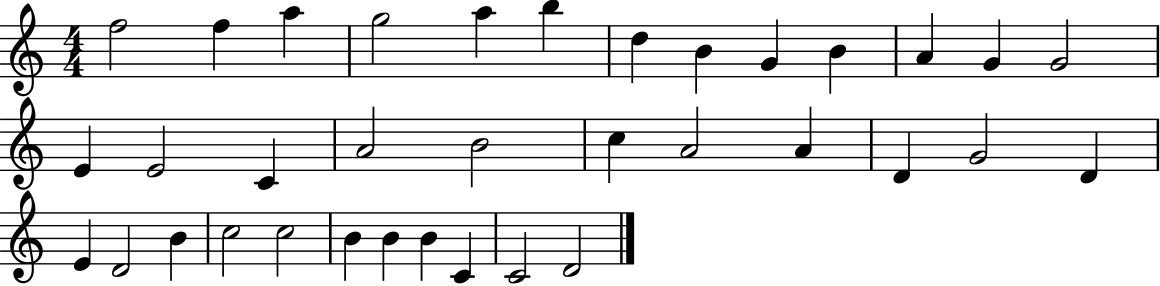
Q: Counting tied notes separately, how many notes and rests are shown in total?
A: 35